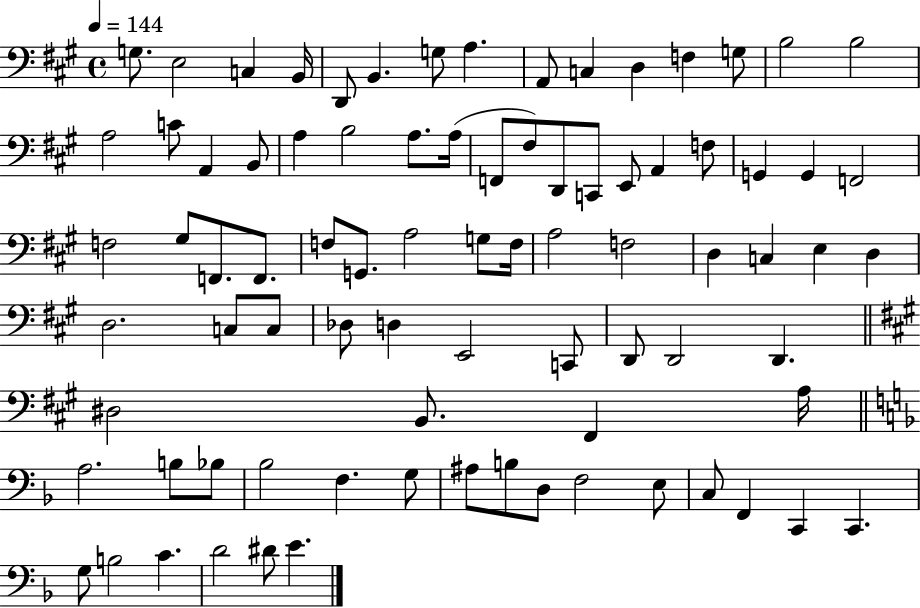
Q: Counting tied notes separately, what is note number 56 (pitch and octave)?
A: D2